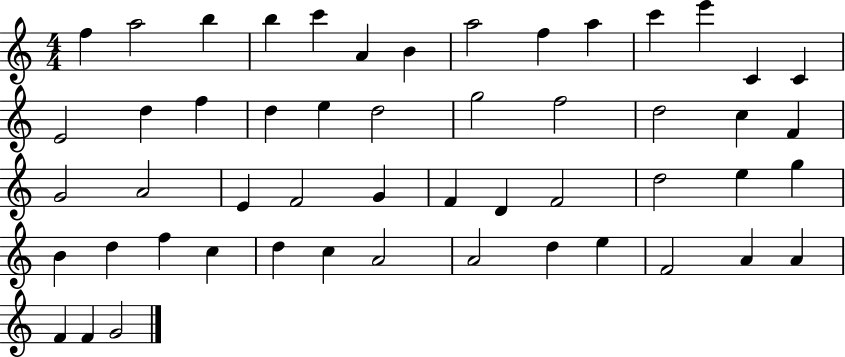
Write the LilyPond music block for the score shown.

{
  \clef treble
  \numericTimeSignature
  \time 4/4
  \key c \major
  f''4 a''2 b''4 | b''4 c'''4 a'4 b'4 | a''2 f''4 a''4 | c'''4 e'''4 c'4 c'4 | \break e'2 d''4 f''4 | d''4 e''4 d''2 | g''2 f''2 | d''2 c''4 f'4 | \break g'2 a'2 | e'4 f'2 g'4 | f'4 d'4 f'2 | d''2 e''4 g''4 | \break b'4 d''4 f''4 c''4 | d''4 c''4 a'2 | a'2 d''4 e''4 | f'2 a'4 a'4 | \break f'4 f'4 g'2 | \bar "|."
}